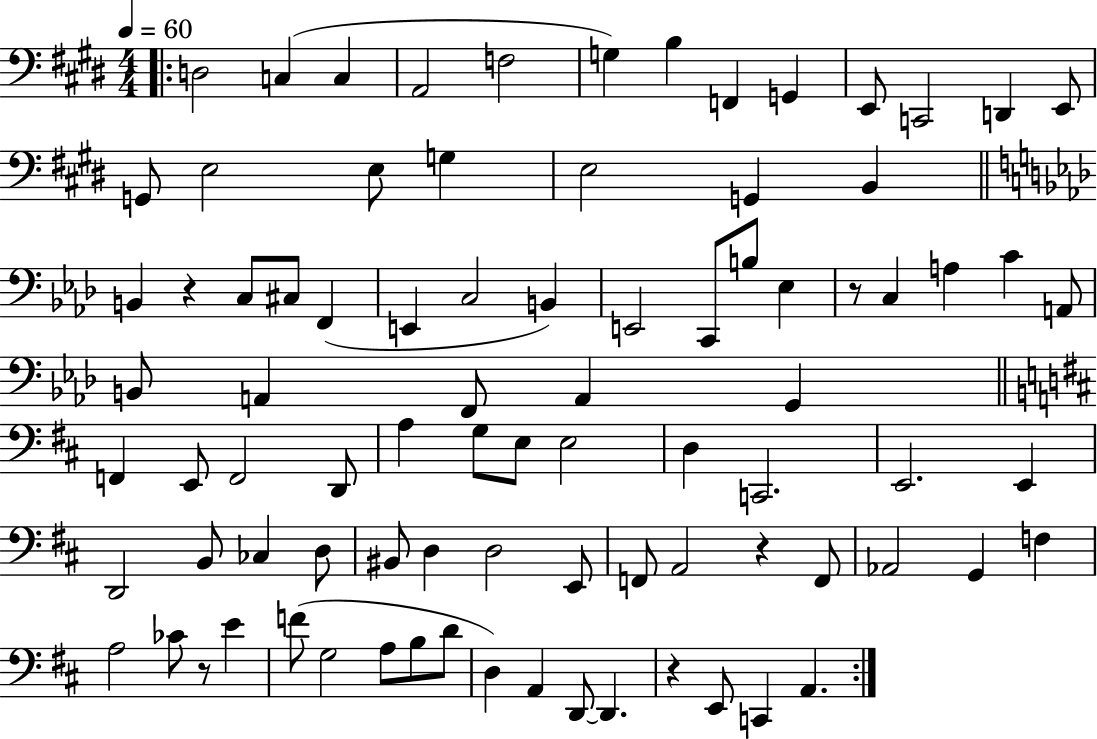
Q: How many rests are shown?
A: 5